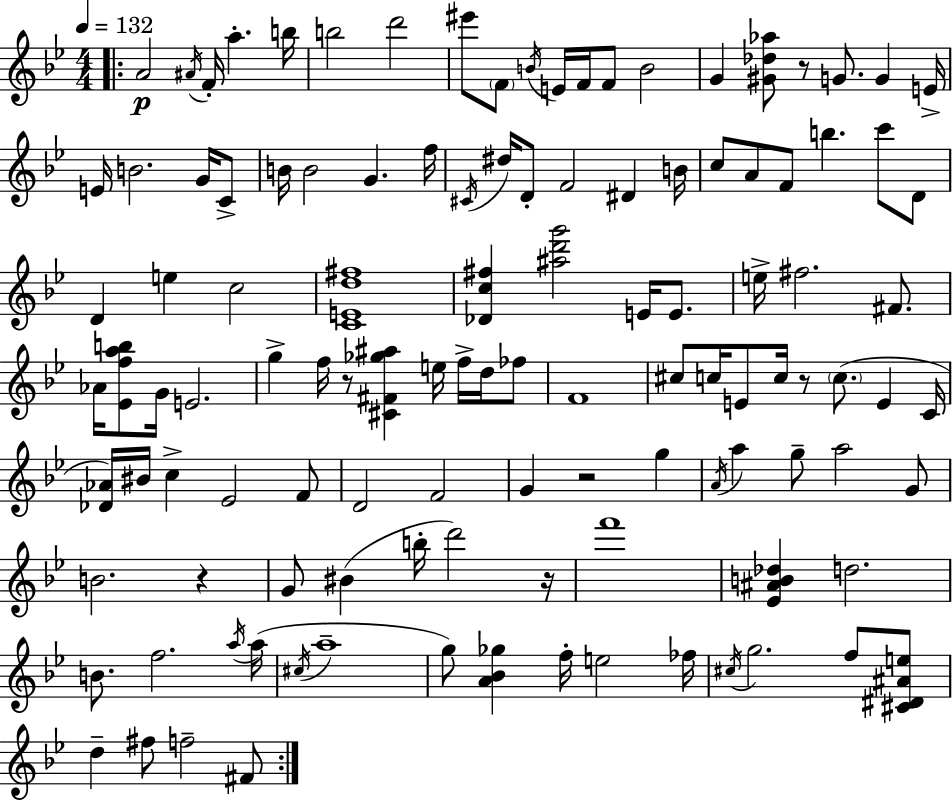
{
  \clef treble
  \numericTimeSignature
  \time 4/4
  \key g \minor
  \tempo 4 = 132
  \repeat volta 2 { \bar ".|:" a'2\p \acciaccatura { ais'16 } f'16-. a''4.-. b''16 | b''2 d'''2 | eis'''8 \parenthesize f'8 \acciaccatura { b'16 } e'16 f'16 f'8 b'2 | g'4 <gis' des'' aes''>8 r8 g'8. g'4 e'16-> | \break e'16 b'2. g'16 c'8-> | b'16 b'2 g'4. f''16 | \acciaccatura { cis'16 } dis''16 d'8-. f'2 dis'4 b'16 | c''8 a'8 f'8 b''4. c'''8 d'8 | \break d'4 e''4 c''2 | <c' e' d'' fis''>1 | <des' c'' fis''>4 <ais'' d''' g'''>2 e'16 e'8. | e''16-> fis''2. fis'8. | \break aes'16 <ees' f'' a'' b''>8 g'16 e'2. | g''4-> f''16 r8 <cis' fis' ges'' ais''>4 e''16 f''16-> d''16 fes''8 | f'1 | cis''8 c''16 e'8 c''16 r8 \parenthesize c''8.( e'4 c'16 | \break <des' aes'>16) bis'16 c''4-> ees'2 f'8 | d'2 f'2 | g'4 r2 g''4 | \acciaccatura { a'16 } a''4 g''8-- a''2 g'8 | \break b'2. r4 | g'8 bis'4( b''16-. d'''2) r16 | f'''1 | <ees' ais' b' des''>4 d''2. | \break b'8. f''2. \acciaccatura { a''16 } a''16( | \acciaccatura { cis''16 } a''1-- | g''8) <a' bes' ges''>4 f''16-. e''2 fes''16 | \acciaccatura { cis''16 } g''2. f''8 <cis' dis' ais' e''>8 | \break d''4-- fis''8 f''2-- fis'8 | }
}